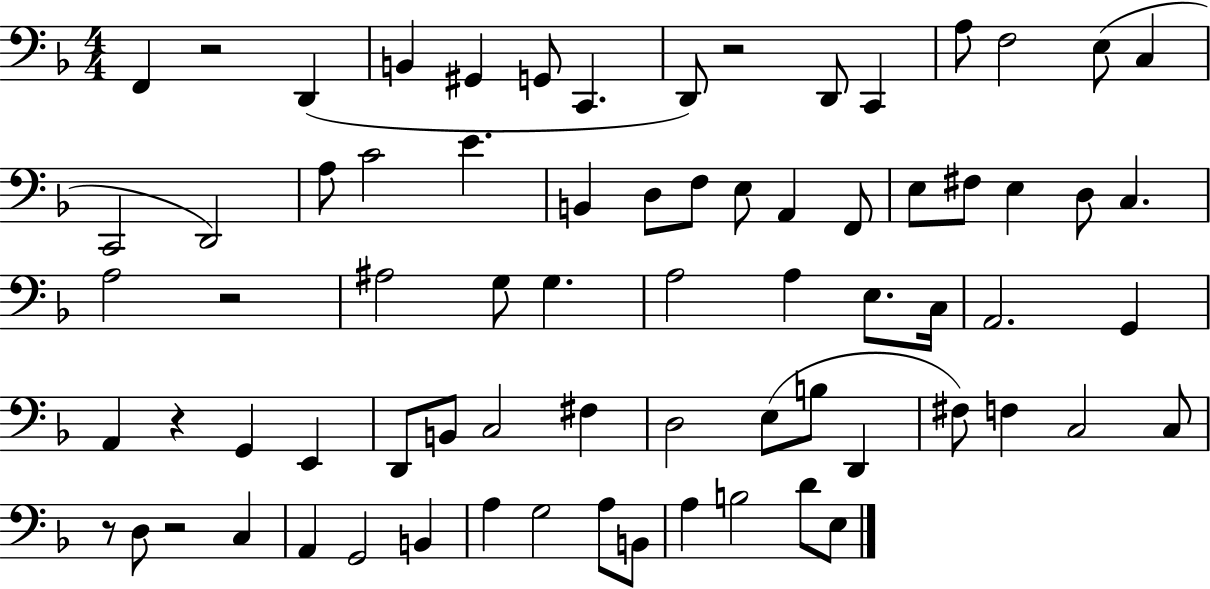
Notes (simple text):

F2/q R/h D2/q B2/q G#2/q G2/e C2/q. D2/e R/h D2/e C2/q A3/e F3/h E3/e C3/q C2/h D2/h A3/e C4/h E4/q. B2/q D3/e F3/e E3/e A2/q F2/e E3/e F#3/e E3/q D3/e C3/q. A3/h R/h A#3/h G3/e G3/q. A3/h A3/q E3/e. C3/s A2/h. G2/q A2/q R/q G2/q E2/q D2/e B2/e C3/h F#3/q D3/h E3/e B3/e D2/q F#3/e F3/q C3/h C3/e R/e D3/e R/h C3/q A2/q G2/h B2/q A3/q G3/h A3/e B2/e A3/q B3/h D4/e E3/e